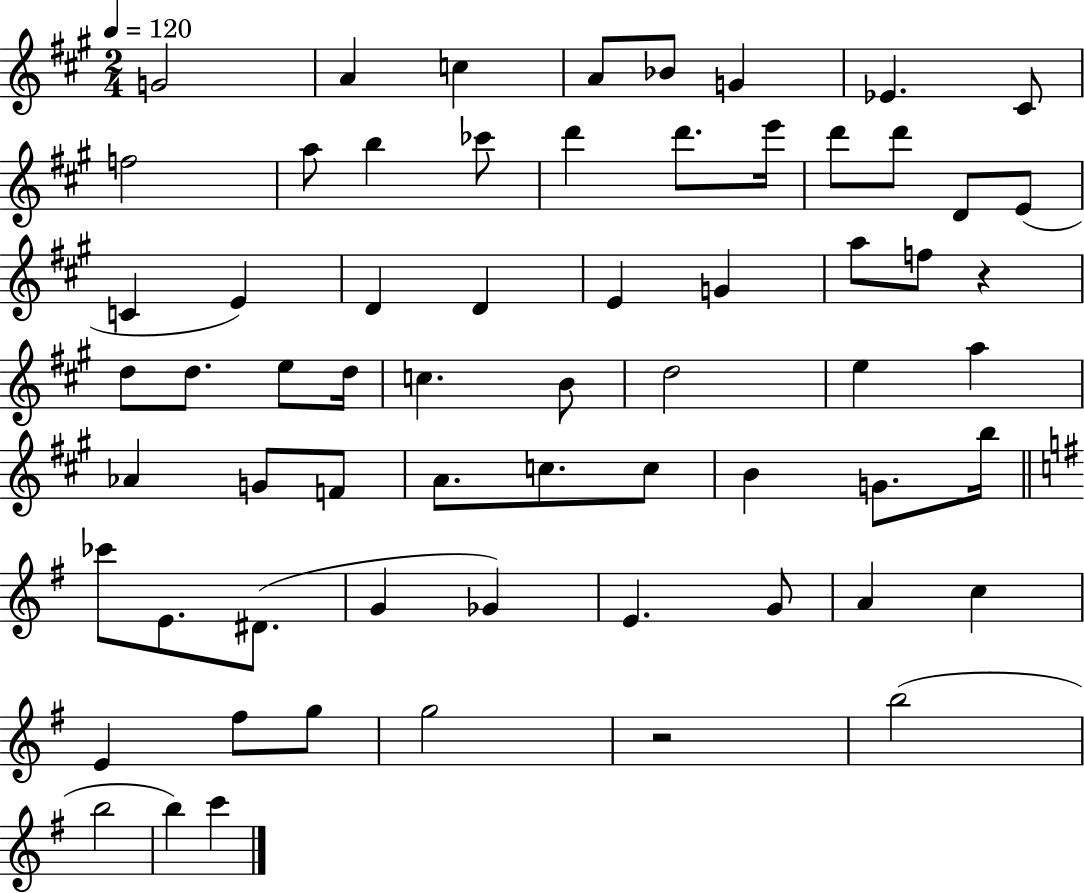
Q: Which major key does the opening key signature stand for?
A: A major